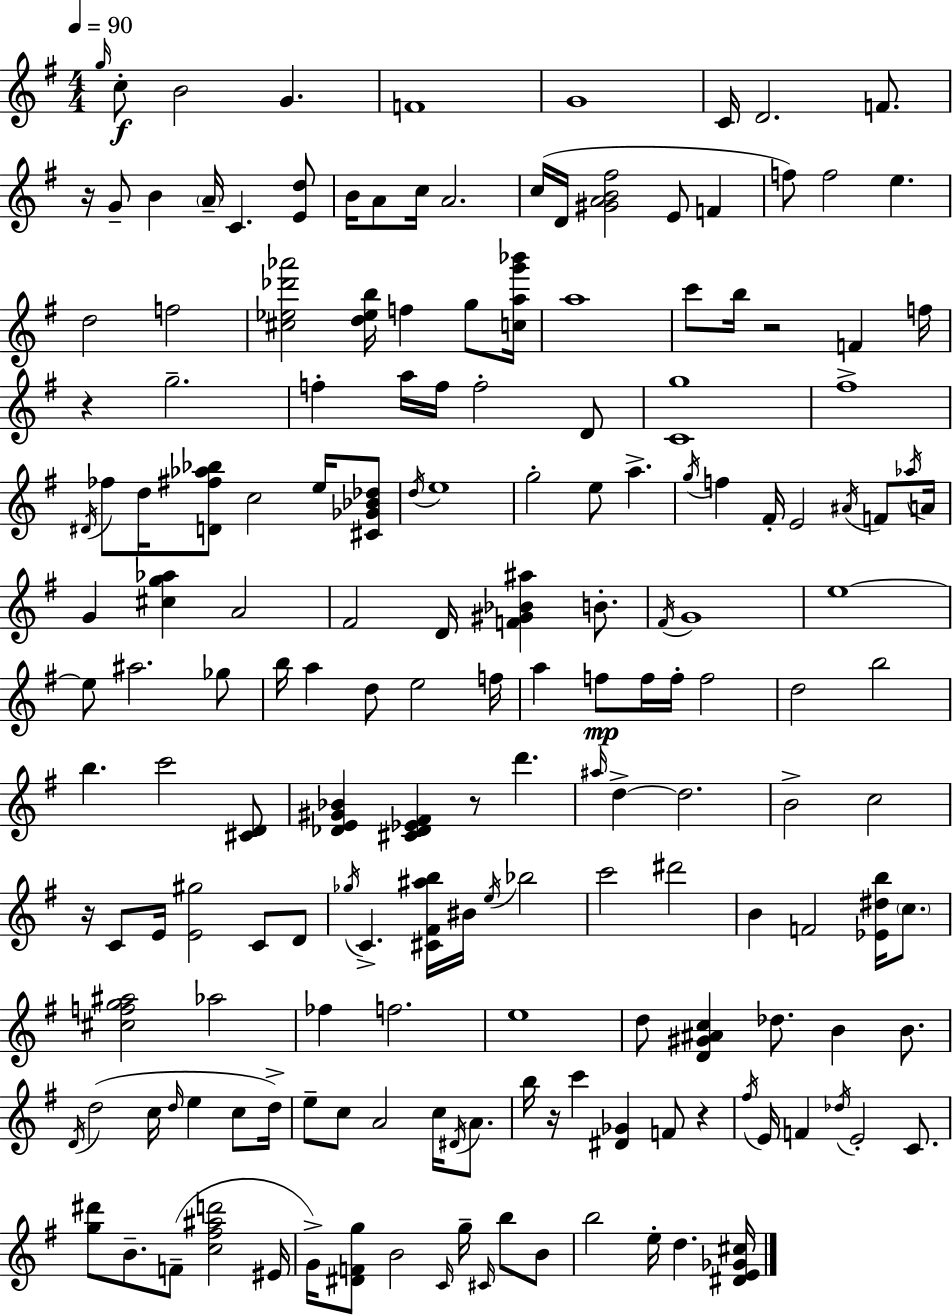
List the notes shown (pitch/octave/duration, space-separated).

{G5/s} C5/e B4/h G4/q. F4/w G4/w C4/s D4/h. F4/e. R/s G4/e B4/q A4/s C4/q. [E4,D5]/e B4/s A4/e C5/s A4/h. C5/s D4/s [G#4,A4,B4,F#5]/h E4/e F4/q F5/e F5/h E5/q. D5/h F5/h [C#5,Eb5,Db6,Ab6]/h [D5,Eb5,B5]/s F5/q G5/e [C5,A5,G6,Bb6]/s A5/w C6/e B5/s R/h F4/q F5/s R/q G5/h. F5/q A5/s F5/s F5/h D4/e [C4,G5]/w F#5/w {D#4/s} Fb5/e D5/s [D4,F#5,Ab5,Bb5]/e C5/h E5/s [C#4,Gb4,Bb4,Db5]/e {D5/s} E5/w G5/h E5/e A5/q. {G5/s} F5/q F#4/s E4/h {A#4/s} F4/e {Ab5/s} A4/s G4/q [C#5,G5,Ab5]/q A4/h F#4/h D4/s [F4,G#4,Bb4,A#5]/q B4/e. {F#4/s} G4/w E5/w E5/e A#5/h. Gb5/e B5/s A5/q D5/e E5/h F5/s A5/q F5/e F5/s F5/s F5/h D5/h B5/h B5/q. C6/h [C#4,D4]/e [Db4,E4,G#4,Bb4]/q [C#4,Db4,Eb4,F#4]/q R/e D6/q. {A#5/s} D5/q D5/h. B4/h C5/h R/s C4/e E4/s [E4,G#5]/h C4/e D4/e {Gb5/s} C4/q. [C#4,F#4,A#5,B5]/s B#4/s {E5/s} Bb5/h C6/h D#6/h B4/q F4/h [Eb4,D#5,B5]/s C5/e. [C#5,F5,G5,A#5]/h Ab5/h Fb5/q F5/h. E5/w D5/e [D4,G#4,A#4,C5]/q Db5/e. B4/q B4/e. {D4/s} D5/h C5/s {D5/s} E5/q C5/e D5/s E5/e C5/e A4/h C5/s {D#4/s} A4/e. B5/s R/s C6/q [D#4,Gb4]/q F4/e R/q {F#5/s} E4/s F4/q {Db5/s} E4/h C4/e. [G5,D#6]/e B4/e. F4/e [C5,F#5,A#5,D6]/h E#4/s G4/s [D#4,F4,G5]/e B4/h {C4/s} G5/s {C#4/s} B5/e B4/e B5/h E5/s D5/q. [D#4,E4,Gb4,C#5]/s